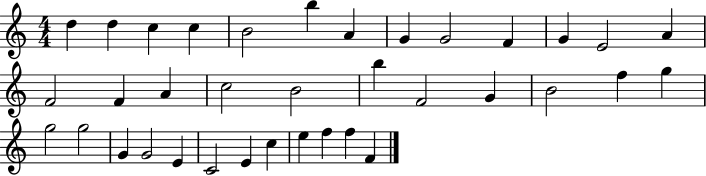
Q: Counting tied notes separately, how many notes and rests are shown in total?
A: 36